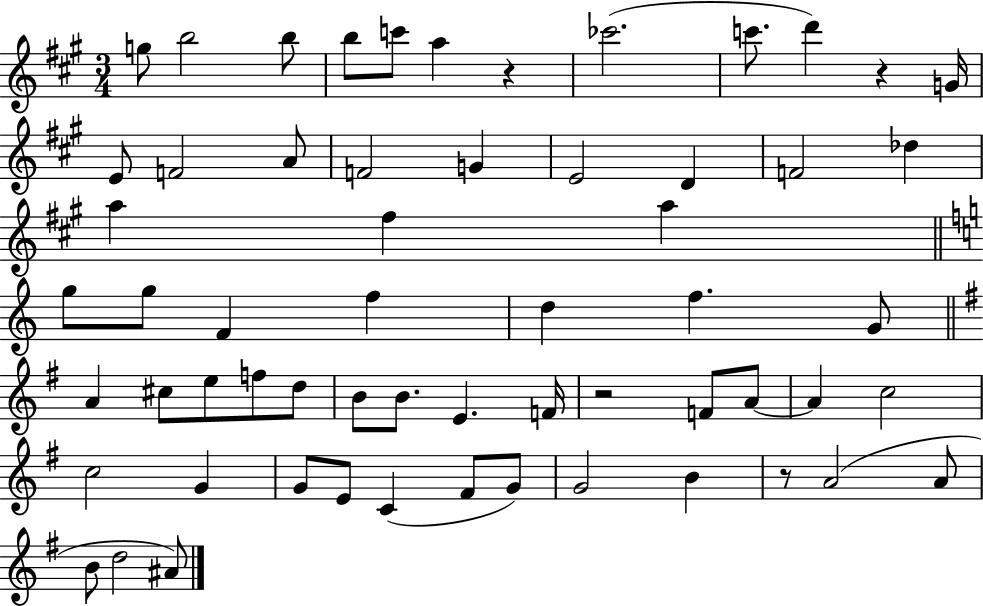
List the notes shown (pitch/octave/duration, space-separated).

G5/e B5/h B5/e B5/e C6/e A5/q R/q Cb6/h. C6/e. D6/q R/q G4/s E4/e F4/h A4/e F4/h G4/q E4/h D4/q F4/h Db5/q A5/q F#5/q A5/q G5/e G5/e F4/q F5/q D5/q F5/q. G4/e A4/q C#5/e E5/e F5/e D5/e B4/e B4/e. E4/q. F4/s R/h F4/e A4/e A4/q C5/h C5/h G4/q G4/e E4/e C4/q F#4/e G4/e G4/h B4/q R/e A4/h A4/e B4/e D5/h A#4/e